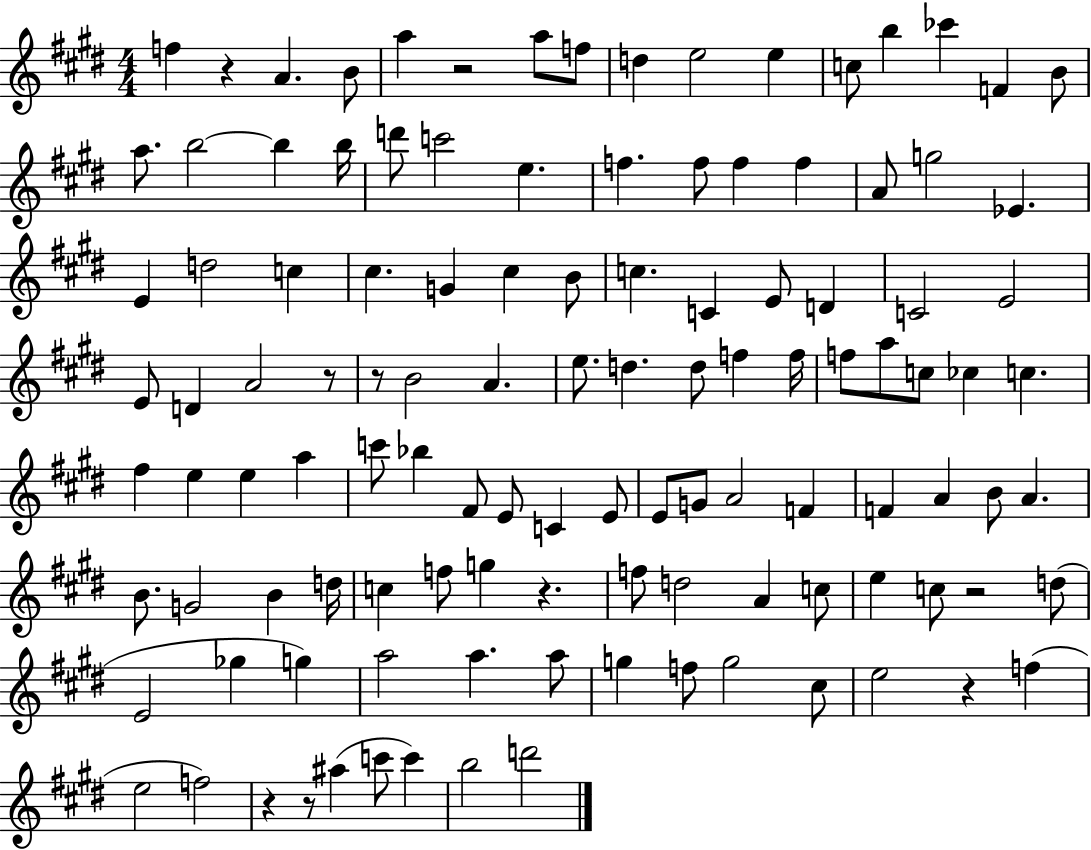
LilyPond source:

{
  \clef treble
  \numericTimeSignature
  \time 4/4
  \key e \major
  f''4 r4 a'4. b'8 | a''4 r2 a''8 f''8 | d''4 e''2 e''4 | c''8 b''4 ces'''4 f'4 b'8 | \break a''8. b''2~ b''4 b''16 | d'''8 c'''2 e''4. | f''4. f''8 f''4 f''4 | a'8 g''2 ees'4. | \break e'4 d''2 c''4 | cis''4. g'4 cis''4 b'8 | c''4. c'4 e'8 d'4 | c'2 e'2 | \break e'8 d'4 a'2 r8 | r8 b'2 a'4. | e''8. d''4. d''8 f''4 f''16 | f''8 a''8 c''8 ces''4 c''4. | \break fis''4 e''4 e''4 a''4 | c'''8 bes''4 fis'8 e'8 c'4 e'8 | e'8 g'8 a'2 f'4 | f'4 a'4 b'8 a'4. | \break b'8. g'2 b'4 d''16 | c''4 f''8 g''4 r4. | f''8 d''2 a'4 c''8 | e''4 c''8 r2 d''8( | \break e'2 ges''4 g''4) | a''2 a''4. a''8 | g''4 f''8 g''2 cis''8 | e''2 r4 f''4( | \break e''2 f''2) | r4 r8 ais''4( c'''8 c'''4) | b''2 d'''2 | \bar "|."
}